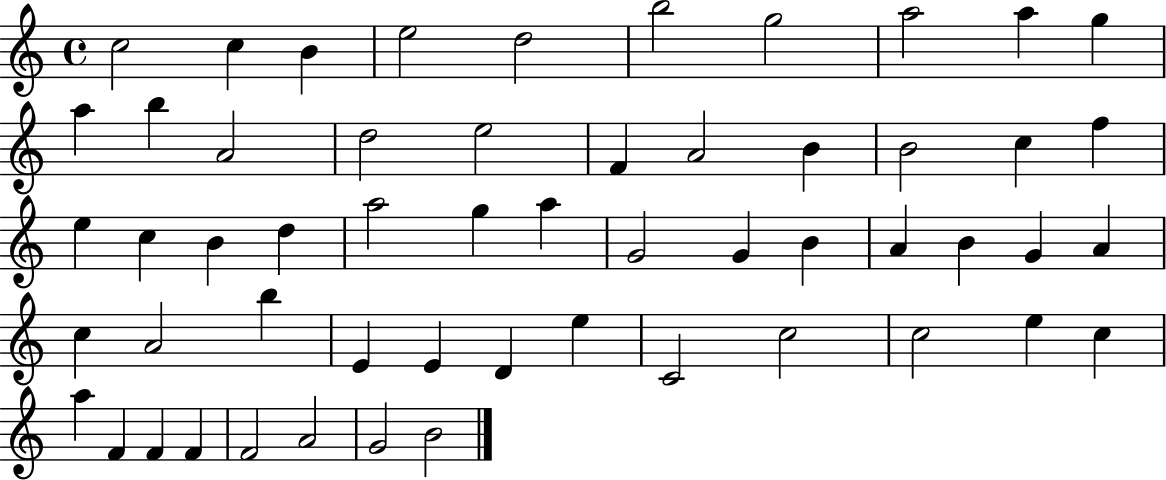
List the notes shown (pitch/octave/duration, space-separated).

C5/h C5/q B4/q E5/h D5/h B5/h G5/h A5/h A5/q G5/q A5/q B5/q A4/h D5/h E5/h F4/q A4/h B4/q B4/h C5/q F5/q E5/q C5/q B4/q D5/q A5/h G5/q A5/q G4/h G4/q B4/q A4/q B4/q G4/q A4/q C5/q A4/h B5/q E4/q E4/q D4/q E5/q C4/h C5/h C5/h E5/q C5/q A5/q F4/q F4/q F4/q F4/h A4/h G4/h B4/h